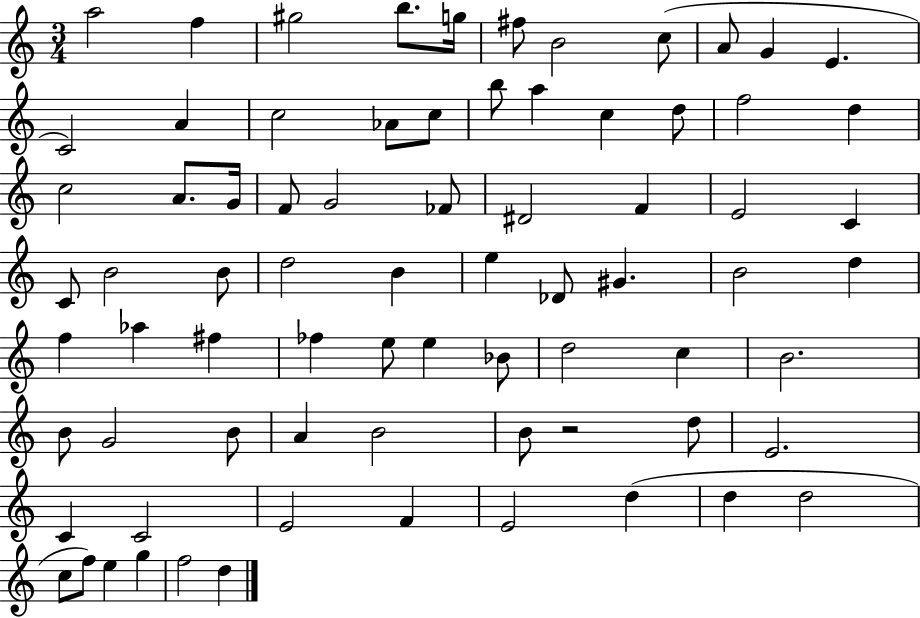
{
  \clef treble
  \numericTimeSignature
  \time 3/4
  \key c \major
  a''2 f''4 | gis''2 b''8. g''16 | fis''8 b'2 c''8( | a'8 g'4 e'4. | \break c'2) a'4 | c''2 aes'8 c''8 | b''8 a''4 c''4 d''8 | f''2 d''4 | \break c''2 a'8. g'16 | f'8 g'2 fes'8 | dis'2 f'4 | e'2 c'4 | \break c'8 b'2 b'8 | d''2 b'4 | e''4 des'8 gis'4. | b'2 d''4 | \break f''4 aes''4 fis''4 | fes''4 e''8 e''4 bes'8 | d''2 c''4 | b'2. | \break b'8 g'2 b'8 | a'4 b'2 | b'8 r2 d''8 | e'2. | \break c'4 c'2 | e'2 f'4 | e'2 d''4( | d''4 d''2 | \break c''8 f''8) e''4 g''4 | f''2 d''4 | \bar "|."
}